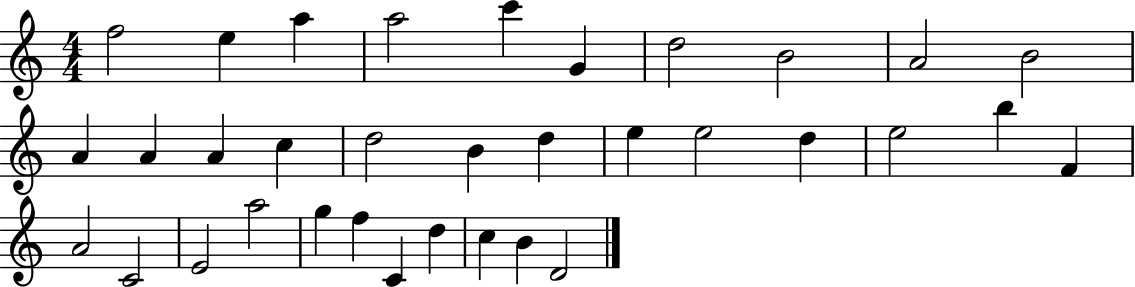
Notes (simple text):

F5/h E5/q A5/q A5/h C6/q G4/q D5/h B4/h A4/h B4/h A4/q A4/q A4/q C5/q D5/h B4/q D5/q E5/q E5/h D5/q E5/h B5/q F4/q A4/h C4/h E4/h A5/h G5/q F5/q C4/q D5/q C5/q B4/q D4/h